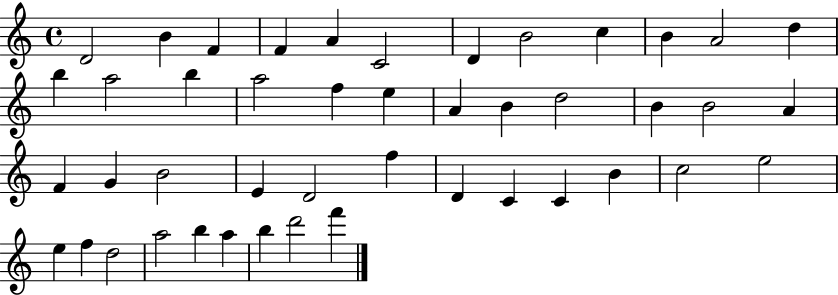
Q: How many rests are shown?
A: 0